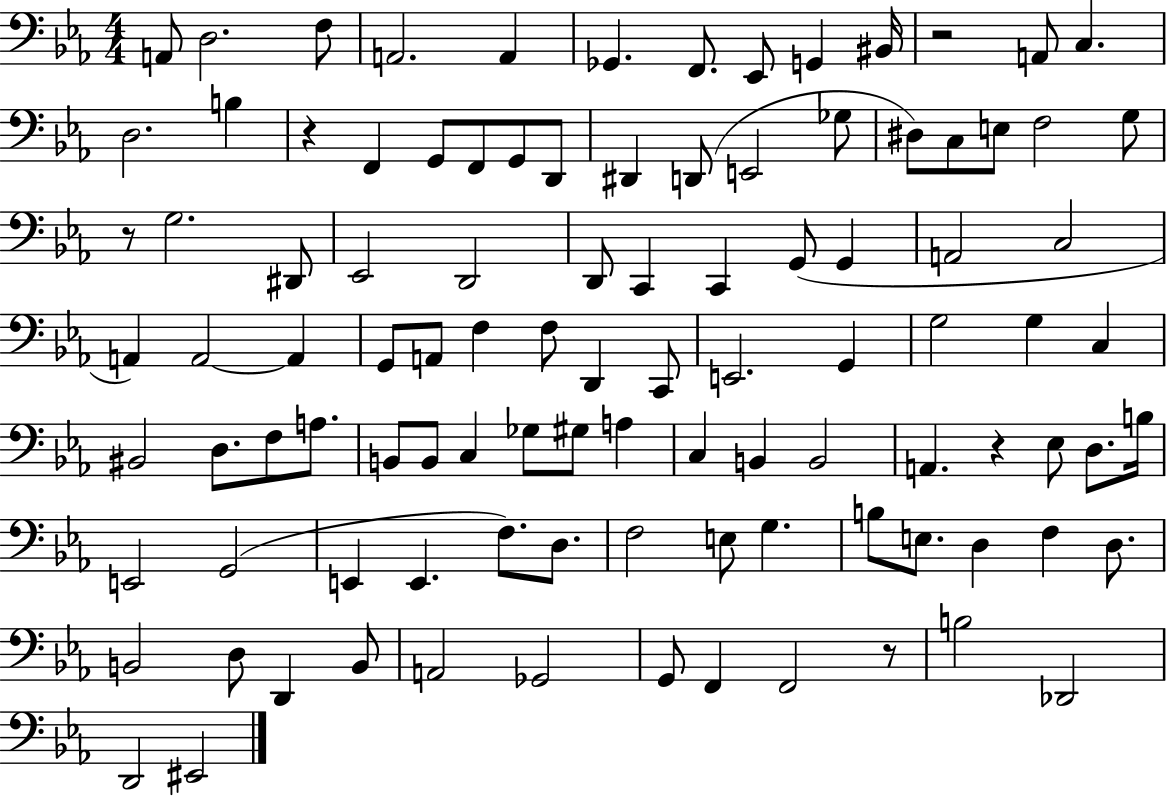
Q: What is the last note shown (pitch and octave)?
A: E#2